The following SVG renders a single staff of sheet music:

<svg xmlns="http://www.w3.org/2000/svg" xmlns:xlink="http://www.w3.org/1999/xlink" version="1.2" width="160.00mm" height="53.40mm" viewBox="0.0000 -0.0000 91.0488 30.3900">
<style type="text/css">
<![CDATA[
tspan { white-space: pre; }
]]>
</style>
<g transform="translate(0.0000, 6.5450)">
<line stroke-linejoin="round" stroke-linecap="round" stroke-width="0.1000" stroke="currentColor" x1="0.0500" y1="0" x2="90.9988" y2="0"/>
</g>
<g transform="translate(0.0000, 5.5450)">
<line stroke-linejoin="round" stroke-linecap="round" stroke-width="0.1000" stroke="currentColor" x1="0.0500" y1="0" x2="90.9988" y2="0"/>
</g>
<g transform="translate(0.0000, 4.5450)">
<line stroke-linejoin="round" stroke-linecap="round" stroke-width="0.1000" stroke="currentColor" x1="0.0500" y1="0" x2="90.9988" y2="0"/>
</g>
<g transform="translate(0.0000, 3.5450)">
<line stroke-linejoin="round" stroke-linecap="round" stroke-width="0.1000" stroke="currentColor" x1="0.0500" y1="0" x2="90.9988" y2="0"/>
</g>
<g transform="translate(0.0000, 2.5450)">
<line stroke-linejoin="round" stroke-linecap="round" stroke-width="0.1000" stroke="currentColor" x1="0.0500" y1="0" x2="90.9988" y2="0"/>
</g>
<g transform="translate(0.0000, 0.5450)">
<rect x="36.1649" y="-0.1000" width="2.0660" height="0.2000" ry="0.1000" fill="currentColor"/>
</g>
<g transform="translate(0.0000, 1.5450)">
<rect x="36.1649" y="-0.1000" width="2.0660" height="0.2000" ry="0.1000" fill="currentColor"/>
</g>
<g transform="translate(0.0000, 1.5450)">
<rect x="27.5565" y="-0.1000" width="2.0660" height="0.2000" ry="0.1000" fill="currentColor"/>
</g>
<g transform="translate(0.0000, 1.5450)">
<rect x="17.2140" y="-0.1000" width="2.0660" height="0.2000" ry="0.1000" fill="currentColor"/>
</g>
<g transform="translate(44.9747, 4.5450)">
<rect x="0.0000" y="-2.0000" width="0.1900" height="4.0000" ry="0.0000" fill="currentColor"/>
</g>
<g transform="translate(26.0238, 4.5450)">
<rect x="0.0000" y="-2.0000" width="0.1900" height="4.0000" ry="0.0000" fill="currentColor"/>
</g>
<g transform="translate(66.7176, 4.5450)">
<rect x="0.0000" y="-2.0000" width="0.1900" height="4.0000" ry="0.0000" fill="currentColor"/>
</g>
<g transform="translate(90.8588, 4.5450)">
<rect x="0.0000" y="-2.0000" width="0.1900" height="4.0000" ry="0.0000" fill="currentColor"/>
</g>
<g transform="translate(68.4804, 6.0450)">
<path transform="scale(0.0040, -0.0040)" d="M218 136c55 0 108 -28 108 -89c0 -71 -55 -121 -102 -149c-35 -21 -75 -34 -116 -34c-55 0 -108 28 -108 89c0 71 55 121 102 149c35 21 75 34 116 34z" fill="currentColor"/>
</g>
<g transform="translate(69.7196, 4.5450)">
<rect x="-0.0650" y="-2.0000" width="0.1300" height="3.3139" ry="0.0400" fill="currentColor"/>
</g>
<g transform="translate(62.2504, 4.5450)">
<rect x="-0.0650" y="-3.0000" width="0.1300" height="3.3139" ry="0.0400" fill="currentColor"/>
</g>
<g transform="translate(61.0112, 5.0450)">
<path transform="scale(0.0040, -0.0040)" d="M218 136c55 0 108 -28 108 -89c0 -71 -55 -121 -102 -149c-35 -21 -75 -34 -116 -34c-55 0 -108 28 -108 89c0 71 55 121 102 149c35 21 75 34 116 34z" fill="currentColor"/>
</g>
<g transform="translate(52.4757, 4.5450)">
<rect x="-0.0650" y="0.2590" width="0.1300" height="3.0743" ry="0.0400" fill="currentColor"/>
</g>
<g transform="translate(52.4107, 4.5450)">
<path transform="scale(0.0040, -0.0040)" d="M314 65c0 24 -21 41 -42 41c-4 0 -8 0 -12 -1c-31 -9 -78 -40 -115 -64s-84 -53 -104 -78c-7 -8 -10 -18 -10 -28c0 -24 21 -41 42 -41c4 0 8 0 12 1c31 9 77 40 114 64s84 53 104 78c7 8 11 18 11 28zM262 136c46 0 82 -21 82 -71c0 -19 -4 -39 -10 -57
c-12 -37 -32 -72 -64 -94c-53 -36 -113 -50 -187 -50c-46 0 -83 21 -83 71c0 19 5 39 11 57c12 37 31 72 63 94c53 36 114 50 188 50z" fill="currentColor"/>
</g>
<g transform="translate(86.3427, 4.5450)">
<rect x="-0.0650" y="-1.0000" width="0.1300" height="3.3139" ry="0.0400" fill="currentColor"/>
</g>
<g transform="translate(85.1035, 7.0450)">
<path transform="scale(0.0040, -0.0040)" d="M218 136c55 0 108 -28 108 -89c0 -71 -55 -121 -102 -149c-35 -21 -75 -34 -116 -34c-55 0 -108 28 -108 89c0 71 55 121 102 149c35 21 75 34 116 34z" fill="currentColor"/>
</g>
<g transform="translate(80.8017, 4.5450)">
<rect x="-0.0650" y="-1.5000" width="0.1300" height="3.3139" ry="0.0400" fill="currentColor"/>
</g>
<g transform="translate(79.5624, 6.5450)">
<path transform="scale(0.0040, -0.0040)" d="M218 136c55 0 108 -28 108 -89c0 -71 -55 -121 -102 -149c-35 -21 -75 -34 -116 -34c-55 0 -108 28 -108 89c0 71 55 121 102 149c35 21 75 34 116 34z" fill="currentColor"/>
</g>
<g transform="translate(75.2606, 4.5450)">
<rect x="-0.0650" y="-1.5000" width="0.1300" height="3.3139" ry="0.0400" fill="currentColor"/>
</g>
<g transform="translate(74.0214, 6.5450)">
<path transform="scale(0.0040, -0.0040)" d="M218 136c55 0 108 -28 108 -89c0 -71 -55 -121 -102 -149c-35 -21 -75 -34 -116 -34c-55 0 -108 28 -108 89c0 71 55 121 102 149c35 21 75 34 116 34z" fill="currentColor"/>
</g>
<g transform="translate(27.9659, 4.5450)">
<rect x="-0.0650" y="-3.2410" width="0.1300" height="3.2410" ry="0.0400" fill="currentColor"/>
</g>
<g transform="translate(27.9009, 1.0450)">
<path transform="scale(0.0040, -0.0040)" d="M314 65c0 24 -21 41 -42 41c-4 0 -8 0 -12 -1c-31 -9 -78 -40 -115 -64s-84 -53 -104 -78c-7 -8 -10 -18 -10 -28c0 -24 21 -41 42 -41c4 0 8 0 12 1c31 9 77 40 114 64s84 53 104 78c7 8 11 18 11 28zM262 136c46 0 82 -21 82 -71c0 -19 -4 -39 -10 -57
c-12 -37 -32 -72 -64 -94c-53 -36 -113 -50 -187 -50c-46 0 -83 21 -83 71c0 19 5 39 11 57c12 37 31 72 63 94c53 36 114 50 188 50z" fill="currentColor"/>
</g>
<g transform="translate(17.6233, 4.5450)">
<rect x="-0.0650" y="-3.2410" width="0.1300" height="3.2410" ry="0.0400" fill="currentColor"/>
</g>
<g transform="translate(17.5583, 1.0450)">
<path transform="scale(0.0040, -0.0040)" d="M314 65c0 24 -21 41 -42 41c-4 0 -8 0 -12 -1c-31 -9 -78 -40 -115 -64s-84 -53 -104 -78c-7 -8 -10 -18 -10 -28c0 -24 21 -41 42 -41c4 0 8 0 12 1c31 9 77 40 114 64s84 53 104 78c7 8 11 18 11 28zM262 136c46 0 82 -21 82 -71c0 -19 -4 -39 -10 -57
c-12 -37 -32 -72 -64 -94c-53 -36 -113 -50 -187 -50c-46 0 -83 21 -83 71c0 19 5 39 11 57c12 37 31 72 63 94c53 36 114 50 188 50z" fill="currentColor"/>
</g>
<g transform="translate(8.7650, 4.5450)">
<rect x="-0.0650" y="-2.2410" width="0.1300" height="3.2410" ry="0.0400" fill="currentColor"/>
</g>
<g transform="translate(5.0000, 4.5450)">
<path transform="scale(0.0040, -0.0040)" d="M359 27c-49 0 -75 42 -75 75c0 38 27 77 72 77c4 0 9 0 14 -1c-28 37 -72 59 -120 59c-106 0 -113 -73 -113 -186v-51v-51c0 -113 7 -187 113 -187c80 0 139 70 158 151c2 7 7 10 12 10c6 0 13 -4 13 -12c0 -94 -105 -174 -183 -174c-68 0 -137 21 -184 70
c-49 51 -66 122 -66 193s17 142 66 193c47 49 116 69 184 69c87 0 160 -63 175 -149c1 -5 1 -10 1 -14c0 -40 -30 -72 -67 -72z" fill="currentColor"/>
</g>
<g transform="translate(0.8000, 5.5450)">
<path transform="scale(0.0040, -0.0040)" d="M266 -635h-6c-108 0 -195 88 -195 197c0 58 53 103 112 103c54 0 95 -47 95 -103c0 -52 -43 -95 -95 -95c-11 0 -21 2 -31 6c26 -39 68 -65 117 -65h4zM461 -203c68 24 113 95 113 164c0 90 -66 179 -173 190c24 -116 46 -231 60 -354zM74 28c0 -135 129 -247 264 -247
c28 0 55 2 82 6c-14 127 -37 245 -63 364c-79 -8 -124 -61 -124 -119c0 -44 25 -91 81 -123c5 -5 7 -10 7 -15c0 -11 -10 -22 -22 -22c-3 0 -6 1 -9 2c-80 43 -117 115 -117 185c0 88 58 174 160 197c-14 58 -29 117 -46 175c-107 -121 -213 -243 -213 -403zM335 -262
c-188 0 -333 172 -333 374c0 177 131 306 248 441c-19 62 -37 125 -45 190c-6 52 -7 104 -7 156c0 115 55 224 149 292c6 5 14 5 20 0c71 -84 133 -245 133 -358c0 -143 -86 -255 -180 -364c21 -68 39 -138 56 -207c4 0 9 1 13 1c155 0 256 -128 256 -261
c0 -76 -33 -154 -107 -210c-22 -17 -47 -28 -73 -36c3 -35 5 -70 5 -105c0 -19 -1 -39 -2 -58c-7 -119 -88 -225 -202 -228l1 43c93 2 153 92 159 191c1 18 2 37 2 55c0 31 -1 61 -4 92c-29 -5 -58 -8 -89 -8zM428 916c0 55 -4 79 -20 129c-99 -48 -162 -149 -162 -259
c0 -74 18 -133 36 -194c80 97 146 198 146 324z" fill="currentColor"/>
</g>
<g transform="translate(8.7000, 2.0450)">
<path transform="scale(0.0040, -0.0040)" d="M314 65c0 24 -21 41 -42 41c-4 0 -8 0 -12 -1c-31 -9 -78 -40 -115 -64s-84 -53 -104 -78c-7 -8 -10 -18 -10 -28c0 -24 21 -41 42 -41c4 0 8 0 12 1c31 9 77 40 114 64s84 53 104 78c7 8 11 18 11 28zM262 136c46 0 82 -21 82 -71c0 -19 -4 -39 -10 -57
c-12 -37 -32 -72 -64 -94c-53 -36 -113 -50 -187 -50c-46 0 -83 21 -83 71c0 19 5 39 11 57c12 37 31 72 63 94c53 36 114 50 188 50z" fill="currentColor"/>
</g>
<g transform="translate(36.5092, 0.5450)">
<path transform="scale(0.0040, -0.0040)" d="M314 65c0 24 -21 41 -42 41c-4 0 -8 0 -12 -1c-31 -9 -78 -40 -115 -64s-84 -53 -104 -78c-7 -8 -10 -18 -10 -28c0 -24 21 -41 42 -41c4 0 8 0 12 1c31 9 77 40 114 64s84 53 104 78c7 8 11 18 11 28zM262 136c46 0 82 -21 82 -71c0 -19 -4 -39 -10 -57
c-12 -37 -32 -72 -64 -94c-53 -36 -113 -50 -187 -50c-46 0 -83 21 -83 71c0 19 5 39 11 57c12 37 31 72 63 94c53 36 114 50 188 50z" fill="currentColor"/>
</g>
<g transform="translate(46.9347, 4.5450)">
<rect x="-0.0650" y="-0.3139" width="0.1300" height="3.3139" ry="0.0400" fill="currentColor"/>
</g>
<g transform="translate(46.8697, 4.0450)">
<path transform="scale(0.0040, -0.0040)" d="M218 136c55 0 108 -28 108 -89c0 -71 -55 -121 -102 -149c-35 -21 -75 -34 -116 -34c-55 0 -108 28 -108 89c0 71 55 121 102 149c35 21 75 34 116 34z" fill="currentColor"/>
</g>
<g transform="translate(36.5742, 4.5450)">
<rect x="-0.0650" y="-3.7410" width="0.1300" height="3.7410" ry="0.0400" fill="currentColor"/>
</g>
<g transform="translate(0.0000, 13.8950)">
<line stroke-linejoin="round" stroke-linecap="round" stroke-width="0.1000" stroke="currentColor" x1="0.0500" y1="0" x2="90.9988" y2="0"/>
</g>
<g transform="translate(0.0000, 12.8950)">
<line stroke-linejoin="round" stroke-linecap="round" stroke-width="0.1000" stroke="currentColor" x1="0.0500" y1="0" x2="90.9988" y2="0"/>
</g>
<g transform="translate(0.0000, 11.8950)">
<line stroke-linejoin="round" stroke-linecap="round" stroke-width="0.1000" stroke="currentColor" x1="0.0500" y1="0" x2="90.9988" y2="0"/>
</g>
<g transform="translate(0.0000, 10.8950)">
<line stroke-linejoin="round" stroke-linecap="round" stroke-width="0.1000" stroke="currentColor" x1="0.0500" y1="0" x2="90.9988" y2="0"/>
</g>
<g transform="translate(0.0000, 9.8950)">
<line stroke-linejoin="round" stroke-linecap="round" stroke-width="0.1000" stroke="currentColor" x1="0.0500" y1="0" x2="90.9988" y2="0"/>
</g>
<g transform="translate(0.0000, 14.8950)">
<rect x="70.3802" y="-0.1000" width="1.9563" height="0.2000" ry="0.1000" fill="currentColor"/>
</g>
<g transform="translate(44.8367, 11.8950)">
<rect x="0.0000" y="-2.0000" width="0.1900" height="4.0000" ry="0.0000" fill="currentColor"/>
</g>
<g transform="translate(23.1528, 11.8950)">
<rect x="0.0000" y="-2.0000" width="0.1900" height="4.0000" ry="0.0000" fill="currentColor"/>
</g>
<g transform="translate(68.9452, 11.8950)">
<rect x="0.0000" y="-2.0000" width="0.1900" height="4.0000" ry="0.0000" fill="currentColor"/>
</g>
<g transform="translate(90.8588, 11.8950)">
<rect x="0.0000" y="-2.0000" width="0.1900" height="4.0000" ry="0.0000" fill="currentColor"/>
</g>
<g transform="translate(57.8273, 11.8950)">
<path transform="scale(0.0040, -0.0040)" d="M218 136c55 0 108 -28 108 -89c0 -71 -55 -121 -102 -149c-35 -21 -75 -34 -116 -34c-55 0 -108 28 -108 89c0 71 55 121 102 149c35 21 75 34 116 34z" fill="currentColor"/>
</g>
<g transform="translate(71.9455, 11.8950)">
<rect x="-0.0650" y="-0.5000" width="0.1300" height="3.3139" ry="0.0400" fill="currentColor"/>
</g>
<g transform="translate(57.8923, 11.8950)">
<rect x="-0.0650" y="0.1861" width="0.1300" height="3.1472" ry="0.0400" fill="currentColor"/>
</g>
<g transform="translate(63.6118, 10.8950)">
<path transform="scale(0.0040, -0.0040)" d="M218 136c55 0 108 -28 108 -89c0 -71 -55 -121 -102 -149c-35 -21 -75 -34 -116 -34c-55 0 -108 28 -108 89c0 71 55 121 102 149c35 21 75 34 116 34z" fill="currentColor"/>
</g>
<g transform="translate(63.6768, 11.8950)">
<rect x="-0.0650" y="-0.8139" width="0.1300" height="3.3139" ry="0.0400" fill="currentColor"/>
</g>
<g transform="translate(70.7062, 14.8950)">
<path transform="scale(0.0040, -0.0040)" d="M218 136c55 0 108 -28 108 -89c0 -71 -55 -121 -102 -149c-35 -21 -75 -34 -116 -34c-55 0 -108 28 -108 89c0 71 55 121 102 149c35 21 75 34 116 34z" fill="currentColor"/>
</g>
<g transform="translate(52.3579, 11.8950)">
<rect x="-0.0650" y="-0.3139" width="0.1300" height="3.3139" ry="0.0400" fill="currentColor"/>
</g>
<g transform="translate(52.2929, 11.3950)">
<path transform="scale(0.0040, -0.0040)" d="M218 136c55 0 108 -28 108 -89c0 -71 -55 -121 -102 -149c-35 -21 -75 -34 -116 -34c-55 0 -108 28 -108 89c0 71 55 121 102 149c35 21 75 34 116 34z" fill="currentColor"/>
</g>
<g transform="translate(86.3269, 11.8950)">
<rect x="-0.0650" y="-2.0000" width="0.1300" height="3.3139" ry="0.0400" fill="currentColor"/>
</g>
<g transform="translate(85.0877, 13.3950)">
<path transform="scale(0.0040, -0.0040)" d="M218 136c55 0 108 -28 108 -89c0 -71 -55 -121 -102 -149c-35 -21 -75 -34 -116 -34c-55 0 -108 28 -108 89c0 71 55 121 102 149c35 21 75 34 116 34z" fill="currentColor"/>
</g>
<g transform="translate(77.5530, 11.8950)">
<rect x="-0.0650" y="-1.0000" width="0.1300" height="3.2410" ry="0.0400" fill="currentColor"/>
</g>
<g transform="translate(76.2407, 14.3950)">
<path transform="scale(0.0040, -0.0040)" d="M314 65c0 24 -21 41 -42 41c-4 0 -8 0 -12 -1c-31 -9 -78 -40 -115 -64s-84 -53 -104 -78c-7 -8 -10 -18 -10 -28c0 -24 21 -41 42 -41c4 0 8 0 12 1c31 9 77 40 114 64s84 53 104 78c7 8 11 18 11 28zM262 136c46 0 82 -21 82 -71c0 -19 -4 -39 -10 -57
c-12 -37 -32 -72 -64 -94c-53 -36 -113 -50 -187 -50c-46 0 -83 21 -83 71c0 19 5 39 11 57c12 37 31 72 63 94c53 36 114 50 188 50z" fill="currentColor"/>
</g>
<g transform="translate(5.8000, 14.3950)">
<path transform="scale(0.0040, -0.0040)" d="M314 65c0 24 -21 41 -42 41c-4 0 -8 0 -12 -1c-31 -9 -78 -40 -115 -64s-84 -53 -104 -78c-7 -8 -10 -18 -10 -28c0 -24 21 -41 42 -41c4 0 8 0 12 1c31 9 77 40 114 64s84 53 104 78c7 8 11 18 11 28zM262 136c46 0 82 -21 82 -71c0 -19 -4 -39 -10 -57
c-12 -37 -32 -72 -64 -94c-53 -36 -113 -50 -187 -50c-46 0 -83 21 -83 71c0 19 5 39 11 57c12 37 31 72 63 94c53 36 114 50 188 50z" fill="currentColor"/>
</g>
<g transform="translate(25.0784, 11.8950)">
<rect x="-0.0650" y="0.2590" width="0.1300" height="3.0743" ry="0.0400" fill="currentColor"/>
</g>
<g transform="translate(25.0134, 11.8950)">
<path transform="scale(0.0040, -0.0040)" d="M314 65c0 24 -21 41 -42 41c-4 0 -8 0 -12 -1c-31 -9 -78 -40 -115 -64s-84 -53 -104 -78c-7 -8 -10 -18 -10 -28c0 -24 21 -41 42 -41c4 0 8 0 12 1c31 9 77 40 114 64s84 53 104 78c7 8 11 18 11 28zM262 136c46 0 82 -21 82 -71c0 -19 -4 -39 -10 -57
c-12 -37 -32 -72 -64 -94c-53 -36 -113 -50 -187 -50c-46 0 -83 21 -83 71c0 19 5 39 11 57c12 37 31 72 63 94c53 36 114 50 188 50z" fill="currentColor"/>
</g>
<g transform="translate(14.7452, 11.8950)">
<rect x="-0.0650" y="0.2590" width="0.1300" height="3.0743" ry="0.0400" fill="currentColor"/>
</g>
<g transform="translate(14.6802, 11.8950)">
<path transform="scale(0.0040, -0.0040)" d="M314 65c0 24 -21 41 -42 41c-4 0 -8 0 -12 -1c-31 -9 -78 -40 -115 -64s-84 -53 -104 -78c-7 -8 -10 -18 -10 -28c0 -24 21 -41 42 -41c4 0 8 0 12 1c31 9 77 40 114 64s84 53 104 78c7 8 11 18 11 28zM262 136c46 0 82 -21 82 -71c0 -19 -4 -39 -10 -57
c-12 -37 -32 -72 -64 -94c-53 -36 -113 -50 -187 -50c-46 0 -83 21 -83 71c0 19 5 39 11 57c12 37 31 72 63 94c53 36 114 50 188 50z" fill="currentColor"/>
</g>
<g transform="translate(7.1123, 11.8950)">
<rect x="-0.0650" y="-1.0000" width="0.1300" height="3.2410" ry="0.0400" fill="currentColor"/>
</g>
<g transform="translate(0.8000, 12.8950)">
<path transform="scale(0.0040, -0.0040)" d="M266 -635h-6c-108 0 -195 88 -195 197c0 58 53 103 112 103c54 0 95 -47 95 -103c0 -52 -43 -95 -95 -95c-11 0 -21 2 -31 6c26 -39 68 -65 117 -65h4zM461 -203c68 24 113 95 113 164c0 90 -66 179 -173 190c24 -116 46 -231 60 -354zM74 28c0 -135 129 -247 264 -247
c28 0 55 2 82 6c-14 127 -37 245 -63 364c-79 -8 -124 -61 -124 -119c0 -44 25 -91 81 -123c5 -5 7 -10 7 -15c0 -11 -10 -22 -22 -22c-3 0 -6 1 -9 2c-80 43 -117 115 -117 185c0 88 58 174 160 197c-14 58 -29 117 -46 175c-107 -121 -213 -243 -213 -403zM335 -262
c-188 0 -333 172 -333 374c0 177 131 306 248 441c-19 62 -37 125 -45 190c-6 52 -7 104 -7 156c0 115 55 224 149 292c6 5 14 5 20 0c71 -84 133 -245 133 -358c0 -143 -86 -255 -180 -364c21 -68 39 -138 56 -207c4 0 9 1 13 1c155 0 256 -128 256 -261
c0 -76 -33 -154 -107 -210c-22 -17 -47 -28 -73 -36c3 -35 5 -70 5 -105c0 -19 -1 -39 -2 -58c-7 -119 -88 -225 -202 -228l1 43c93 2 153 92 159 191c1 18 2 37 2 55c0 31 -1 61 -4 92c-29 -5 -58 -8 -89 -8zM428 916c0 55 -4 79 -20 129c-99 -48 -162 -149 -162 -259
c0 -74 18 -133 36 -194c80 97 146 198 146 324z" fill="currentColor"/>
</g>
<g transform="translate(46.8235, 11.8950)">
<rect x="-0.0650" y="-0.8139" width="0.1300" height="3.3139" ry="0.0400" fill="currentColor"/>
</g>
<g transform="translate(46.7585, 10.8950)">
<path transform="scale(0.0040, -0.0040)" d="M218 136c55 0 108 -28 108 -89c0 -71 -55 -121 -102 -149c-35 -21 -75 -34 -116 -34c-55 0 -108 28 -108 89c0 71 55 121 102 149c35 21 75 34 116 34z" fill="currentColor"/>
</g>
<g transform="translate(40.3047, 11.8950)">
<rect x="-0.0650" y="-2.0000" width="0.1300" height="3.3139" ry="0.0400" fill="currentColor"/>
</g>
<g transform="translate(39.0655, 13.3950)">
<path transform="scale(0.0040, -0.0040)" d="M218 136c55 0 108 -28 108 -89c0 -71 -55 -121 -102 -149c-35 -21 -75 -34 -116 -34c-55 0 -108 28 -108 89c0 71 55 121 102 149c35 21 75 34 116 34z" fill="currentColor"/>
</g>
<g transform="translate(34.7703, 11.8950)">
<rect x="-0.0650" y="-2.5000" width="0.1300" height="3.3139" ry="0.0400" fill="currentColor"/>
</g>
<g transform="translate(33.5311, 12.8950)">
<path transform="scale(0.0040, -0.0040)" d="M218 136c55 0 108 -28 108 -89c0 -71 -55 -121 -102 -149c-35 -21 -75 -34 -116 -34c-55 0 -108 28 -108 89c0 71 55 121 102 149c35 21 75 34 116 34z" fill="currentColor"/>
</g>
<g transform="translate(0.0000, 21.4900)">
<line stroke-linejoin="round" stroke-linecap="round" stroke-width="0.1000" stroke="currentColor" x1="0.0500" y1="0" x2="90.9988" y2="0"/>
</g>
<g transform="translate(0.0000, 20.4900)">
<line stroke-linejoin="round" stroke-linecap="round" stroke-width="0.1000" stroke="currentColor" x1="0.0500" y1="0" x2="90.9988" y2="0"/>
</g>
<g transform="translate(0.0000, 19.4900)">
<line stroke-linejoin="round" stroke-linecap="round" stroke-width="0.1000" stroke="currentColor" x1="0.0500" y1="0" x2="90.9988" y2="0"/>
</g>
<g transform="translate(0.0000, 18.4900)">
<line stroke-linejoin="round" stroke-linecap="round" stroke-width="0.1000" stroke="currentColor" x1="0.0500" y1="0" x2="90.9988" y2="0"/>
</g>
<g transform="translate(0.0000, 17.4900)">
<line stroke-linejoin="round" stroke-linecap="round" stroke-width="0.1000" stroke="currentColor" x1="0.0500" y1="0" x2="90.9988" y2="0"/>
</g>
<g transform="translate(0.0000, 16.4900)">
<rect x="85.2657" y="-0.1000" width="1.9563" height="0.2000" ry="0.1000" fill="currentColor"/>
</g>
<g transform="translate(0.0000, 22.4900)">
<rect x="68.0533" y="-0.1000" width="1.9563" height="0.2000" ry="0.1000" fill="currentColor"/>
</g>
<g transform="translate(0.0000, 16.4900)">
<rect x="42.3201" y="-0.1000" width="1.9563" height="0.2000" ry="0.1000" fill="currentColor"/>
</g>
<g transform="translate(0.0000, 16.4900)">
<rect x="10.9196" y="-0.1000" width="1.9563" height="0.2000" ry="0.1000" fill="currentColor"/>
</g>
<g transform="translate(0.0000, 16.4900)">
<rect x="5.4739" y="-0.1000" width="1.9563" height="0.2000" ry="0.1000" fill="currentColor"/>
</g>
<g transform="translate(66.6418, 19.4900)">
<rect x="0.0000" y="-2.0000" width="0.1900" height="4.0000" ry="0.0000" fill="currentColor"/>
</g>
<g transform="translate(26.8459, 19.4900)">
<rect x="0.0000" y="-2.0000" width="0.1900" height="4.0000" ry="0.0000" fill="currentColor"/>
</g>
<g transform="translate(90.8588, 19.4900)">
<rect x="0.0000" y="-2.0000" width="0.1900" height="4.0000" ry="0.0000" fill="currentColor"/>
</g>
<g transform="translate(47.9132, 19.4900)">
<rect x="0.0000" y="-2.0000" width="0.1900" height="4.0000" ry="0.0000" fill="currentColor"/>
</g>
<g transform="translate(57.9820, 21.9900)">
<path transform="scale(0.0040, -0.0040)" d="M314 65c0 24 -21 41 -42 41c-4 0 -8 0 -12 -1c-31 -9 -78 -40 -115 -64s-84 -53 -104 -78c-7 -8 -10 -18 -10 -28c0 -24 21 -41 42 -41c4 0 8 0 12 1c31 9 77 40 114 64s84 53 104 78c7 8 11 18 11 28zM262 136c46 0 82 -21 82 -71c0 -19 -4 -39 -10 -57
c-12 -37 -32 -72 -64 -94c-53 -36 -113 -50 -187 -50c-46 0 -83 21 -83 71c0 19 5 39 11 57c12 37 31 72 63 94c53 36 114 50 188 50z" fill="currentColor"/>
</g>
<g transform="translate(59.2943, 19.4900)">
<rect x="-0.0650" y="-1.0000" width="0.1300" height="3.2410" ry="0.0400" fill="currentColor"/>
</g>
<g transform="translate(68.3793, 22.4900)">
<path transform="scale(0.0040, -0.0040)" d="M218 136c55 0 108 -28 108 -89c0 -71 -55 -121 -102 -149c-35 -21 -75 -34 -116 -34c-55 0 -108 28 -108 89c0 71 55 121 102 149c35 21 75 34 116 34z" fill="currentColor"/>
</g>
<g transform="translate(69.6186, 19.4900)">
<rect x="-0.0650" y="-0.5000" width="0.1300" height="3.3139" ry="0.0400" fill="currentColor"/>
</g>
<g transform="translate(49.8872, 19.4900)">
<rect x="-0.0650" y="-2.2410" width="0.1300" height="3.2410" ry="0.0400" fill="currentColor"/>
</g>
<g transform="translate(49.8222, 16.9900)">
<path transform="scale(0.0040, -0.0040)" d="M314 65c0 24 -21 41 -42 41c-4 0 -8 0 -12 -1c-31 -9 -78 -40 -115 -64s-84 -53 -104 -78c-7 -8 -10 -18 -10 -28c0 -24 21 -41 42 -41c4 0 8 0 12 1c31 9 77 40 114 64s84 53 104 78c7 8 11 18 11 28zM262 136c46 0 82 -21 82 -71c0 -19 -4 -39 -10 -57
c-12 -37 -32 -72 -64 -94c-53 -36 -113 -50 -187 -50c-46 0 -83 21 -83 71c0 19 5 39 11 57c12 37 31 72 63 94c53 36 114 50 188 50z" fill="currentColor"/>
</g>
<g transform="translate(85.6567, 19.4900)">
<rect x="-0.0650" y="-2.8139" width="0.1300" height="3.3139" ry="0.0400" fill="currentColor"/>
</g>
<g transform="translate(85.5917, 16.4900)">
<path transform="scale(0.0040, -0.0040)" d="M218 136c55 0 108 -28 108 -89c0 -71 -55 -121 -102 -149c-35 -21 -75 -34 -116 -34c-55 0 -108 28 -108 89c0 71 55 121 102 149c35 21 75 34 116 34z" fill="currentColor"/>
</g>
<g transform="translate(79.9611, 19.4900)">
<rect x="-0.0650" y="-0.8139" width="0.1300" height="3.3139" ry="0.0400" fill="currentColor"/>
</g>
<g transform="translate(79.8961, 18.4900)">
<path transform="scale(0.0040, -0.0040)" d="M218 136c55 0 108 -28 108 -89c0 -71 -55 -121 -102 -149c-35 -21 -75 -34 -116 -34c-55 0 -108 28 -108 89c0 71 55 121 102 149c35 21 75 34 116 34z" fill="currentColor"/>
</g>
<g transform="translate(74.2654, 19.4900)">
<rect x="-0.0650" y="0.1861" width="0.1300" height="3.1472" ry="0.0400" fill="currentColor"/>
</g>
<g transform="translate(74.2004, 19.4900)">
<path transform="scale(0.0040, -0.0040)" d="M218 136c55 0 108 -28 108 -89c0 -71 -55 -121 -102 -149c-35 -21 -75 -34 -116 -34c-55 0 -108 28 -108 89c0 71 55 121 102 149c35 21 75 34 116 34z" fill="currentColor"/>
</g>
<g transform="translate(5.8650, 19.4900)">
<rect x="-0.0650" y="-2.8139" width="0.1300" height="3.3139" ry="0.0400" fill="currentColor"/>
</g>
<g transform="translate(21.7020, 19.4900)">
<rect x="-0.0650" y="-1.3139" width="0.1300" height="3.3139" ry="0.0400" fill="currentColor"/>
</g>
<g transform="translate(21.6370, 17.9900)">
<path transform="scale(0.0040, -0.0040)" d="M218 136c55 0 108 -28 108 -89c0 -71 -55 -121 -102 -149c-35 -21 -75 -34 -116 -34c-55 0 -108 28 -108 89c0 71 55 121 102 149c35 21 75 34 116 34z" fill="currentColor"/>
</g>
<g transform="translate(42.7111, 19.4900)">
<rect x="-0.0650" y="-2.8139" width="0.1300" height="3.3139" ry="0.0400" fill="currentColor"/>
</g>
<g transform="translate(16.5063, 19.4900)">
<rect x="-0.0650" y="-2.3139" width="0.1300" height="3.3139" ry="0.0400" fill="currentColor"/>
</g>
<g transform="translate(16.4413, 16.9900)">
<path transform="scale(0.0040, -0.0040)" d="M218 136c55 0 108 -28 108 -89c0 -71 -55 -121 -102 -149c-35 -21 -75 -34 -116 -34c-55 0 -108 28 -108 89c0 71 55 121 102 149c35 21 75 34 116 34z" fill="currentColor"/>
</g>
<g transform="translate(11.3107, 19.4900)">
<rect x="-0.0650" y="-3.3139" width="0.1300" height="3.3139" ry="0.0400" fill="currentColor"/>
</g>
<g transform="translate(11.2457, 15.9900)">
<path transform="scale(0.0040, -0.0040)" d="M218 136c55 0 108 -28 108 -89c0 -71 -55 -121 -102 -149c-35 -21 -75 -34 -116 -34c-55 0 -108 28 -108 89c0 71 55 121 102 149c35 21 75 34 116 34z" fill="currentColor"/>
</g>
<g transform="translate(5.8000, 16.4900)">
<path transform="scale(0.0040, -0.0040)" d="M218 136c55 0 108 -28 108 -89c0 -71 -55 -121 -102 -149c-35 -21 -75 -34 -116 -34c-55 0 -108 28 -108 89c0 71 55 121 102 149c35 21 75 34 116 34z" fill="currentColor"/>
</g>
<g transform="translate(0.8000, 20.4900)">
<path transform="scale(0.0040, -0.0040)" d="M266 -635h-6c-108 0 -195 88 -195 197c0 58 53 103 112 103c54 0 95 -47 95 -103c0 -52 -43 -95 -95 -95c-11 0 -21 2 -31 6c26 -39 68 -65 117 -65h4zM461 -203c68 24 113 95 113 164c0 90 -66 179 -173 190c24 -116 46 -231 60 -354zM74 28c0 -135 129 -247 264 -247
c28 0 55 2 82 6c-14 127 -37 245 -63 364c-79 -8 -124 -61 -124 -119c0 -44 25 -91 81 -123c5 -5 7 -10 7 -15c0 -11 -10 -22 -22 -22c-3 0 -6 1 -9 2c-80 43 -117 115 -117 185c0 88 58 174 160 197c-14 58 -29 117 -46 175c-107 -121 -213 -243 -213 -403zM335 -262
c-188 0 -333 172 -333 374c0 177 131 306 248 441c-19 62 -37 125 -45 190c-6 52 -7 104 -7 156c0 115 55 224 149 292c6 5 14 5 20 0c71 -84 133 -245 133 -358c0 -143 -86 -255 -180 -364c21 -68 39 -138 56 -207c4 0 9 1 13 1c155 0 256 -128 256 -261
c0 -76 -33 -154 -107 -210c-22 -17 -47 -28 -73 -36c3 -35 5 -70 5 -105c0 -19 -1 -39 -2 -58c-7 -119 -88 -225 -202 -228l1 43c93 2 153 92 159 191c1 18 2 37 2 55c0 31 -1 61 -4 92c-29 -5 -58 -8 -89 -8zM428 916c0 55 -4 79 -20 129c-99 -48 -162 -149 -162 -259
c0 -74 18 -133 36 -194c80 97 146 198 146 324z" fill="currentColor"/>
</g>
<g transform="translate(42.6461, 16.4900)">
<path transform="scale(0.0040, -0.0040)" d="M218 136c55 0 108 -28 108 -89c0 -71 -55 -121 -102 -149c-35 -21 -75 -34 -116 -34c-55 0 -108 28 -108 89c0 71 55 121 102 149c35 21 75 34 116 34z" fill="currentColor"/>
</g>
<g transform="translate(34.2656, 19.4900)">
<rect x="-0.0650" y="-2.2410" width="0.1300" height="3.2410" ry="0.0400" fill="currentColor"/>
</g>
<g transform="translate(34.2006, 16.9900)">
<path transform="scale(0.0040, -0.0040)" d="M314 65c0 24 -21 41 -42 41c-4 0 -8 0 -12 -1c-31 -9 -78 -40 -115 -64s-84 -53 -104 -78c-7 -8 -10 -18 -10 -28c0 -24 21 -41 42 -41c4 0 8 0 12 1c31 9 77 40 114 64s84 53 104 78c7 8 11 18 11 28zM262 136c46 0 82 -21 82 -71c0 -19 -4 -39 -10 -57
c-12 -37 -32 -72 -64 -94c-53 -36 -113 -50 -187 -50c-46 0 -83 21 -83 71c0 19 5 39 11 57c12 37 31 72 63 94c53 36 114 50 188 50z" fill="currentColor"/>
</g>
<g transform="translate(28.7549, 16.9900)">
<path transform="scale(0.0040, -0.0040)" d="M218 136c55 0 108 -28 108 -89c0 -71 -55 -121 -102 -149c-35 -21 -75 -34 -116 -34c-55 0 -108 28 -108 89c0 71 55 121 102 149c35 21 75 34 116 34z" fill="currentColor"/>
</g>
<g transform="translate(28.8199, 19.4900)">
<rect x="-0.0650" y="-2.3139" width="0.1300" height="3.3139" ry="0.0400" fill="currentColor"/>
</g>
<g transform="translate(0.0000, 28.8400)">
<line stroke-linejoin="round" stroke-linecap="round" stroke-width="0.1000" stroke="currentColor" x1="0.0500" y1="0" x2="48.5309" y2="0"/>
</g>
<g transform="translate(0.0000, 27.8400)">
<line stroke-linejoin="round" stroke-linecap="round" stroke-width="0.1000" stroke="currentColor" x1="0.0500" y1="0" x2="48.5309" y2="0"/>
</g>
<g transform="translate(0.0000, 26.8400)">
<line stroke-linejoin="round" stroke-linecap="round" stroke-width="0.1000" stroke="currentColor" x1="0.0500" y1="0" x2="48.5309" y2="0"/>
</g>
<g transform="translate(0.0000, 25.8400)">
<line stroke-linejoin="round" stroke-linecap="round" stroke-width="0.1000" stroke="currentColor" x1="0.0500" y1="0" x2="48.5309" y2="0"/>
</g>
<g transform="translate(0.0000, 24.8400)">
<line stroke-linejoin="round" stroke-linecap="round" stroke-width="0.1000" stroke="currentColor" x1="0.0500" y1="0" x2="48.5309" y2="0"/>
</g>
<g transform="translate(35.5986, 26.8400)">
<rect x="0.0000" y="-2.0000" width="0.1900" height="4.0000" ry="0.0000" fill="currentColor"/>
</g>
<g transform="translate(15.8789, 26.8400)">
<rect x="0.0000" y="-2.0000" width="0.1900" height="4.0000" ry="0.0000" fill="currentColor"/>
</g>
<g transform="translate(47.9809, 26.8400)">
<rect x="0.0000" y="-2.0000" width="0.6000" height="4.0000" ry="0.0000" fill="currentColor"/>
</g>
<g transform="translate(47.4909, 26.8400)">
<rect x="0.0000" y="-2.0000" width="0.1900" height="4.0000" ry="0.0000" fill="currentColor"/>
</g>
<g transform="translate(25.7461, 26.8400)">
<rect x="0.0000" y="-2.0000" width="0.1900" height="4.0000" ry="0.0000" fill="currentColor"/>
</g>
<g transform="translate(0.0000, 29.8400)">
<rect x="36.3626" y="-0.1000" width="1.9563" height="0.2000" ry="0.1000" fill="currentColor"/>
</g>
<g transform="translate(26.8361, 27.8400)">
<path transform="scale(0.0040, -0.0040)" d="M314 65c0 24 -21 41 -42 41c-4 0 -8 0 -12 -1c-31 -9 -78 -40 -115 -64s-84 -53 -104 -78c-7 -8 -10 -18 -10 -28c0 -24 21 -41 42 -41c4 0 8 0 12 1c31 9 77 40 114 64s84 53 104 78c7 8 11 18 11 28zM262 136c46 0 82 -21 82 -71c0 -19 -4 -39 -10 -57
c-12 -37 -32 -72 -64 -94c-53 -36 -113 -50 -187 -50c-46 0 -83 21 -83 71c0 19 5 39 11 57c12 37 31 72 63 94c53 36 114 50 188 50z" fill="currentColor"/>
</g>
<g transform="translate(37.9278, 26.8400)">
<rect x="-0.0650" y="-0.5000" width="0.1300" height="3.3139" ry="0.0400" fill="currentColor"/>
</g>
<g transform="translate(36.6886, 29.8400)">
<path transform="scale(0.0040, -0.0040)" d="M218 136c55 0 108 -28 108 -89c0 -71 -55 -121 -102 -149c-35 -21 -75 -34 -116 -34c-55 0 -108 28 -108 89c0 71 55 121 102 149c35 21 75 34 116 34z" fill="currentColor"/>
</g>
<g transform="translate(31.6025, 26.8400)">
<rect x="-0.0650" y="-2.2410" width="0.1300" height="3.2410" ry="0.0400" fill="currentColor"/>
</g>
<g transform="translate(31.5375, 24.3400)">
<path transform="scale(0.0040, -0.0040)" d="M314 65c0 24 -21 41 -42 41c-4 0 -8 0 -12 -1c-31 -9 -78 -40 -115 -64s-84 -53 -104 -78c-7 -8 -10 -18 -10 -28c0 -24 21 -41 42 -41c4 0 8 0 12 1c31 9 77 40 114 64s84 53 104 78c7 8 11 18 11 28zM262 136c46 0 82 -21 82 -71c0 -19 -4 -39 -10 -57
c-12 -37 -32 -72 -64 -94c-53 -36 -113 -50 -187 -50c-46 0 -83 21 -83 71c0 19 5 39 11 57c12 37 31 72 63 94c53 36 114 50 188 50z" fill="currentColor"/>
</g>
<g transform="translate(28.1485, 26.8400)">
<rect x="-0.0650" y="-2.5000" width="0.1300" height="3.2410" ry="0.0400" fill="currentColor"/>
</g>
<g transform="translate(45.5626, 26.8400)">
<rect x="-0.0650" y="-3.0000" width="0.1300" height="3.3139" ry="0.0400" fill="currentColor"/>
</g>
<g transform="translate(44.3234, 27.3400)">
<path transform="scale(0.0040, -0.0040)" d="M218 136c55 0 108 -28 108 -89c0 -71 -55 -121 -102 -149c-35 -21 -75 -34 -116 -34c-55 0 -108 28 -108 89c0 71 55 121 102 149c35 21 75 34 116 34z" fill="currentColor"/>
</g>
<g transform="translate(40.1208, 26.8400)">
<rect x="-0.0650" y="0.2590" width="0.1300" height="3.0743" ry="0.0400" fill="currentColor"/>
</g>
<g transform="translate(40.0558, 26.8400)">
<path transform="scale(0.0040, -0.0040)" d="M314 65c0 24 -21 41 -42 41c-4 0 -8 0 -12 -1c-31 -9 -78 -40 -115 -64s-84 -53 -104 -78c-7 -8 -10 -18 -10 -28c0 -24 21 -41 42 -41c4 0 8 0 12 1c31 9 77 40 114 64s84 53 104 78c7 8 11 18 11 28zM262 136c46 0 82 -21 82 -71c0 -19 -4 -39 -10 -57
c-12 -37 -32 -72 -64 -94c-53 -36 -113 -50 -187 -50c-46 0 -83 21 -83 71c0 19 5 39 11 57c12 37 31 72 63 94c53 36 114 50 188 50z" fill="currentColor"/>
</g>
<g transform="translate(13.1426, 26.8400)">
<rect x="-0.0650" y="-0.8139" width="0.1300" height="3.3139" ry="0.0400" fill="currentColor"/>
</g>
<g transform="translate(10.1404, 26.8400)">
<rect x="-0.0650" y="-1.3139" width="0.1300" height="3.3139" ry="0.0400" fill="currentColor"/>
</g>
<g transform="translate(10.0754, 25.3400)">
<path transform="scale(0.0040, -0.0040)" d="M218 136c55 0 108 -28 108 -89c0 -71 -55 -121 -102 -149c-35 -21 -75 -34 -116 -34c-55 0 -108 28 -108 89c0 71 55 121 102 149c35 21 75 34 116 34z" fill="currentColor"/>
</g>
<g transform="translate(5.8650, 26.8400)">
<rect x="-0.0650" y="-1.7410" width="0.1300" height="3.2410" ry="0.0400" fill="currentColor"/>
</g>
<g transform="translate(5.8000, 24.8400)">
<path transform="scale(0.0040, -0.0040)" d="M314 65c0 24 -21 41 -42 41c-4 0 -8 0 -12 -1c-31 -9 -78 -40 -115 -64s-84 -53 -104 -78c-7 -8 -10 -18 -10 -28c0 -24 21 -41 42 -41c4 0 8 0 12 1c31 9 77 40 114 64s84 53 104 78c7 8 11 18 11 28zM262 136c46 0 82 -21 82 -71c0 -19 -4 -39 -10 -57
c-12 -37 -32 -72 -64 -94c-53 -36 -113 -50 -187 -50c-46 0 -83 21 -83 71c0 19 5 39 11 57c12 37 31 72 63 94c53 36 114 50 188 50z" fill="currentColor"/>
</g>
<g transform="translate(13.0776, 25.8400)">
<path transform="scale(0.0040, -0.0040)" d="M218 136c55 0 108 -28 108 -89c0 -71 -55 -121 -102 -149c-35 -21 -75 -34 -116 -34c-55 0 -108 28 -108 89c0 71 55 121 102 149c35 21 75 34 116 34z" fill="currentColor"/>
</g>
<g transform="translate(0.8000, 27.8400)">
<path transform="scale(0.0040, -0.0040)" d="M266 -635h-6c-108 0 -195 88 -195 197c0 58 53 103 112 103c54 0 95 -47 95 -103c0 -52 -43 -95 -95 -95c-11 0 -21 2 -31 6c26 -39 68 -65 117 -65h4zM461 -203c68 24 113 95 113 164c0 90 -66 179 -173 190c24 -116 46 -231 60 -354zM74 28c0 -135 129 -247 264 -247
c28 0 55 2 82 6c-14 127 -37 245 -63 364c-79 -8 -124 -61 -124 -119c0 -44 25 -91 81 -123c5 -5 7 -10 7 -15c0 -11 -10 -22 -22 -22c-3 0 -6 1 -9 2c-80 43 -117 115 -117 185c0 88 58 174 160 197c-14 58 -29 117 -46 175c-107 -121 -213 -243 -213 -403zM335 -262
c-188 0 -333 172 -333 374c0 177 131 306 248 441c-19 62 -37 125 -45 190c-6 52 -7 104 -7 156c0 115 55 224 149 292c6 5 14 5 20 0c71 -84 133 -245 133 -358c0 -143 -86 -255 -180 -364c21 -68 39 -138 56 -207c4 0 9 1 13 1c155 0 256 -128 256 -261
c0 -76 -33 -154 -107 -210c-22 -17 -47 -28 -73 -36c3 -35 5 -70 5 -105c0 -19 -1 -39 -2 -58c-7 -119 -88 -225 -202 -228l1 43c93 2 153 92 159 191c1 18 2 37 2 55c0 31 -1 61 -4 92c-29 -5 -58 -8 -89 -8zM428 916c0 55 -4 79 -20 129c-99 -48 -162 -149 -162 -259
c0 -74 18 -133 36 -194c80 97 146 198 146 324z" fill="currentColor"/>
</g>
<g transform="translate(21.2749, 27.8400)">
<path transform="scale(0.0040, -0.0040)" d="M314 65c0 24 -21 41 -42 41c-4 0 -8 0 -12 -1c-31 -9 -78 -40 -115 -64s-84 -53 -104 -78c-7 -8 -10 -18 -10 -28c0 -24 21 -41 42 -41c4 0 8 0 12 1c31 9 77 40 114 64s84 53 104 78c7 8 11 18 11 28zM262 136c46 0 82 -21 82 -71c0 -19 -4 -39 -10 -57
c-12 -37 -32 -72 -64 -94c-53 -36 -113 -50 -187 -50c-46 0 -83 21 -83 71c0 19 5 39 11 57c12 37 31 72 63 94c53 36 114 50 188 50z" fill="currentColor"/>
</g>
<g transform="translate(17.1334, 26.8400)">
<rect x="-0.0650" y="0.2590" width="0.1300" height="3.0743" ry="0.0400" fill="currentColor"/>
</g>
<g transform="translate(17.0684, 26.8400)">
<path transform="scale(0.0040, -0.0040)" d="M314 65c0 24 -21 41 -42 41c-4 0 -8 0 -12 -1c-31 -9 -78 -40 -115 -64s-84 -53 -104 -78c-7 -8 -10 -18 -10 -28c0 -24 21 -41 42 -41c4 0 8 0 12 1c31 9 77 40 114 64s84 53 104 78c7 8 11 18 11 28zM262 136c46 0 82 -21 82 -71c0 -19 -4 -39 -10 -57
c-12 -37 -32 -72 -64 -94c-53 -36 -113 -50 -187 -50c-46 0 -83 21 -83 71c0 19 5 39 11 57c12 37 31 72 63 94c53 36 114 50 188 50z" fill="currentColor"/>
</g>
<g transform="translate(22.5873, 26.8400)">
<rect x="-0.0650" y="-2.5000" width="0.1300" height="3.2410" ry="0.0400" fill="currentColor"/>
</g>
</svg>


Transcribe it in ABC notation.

X:1
T:
M:C
L:1/8
K:C
g4 b4 | b4 c'4 | c2 B4 A2 | F2 E2 E2 D2 |
D4 B4 | B4 G2 F2 | d2 c2 B2 d2 | C2 D4 F2 |
a2 b2 g2 e2 | g2 g4 a2 | g4 D4 | C2 B2 d2 a2 |
f4 e2 d2 | B4 G4 | G4 g4 | C2 B4 A2 |]